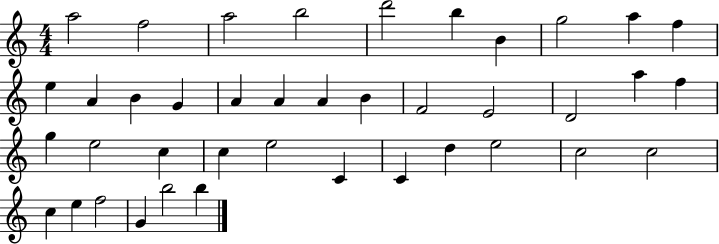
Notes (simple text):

A5/h F5/h A5/h B5/h D6/h B5/q B4/q G5/h A5/q F5/q E5/q A4/q B4/q G4/q A4/q A4/q A4/q B4/q F4/h E4/h D4/h A5/q F5/q G5/q E5/h C5/q C5/q E5/h C4/q C4/q D5/q E5/h C5/h C5/h C5/q E5/q F5/h G4/q B5/h B5/q